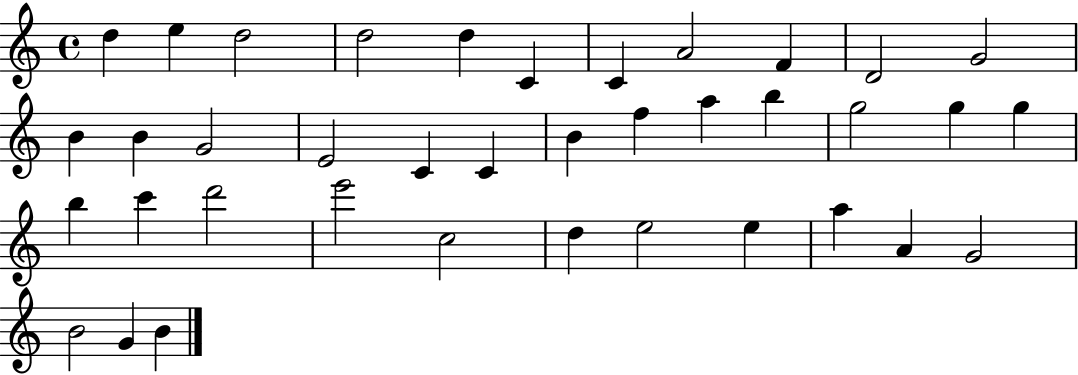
D5/q E5/q D5/h D5/h D5/q C4/q C4/q A4/h F4/q D4/h G4/h B4/q B4/q G4/h E4/h C4/q C4/q B4/q F5/q A5/q B5/q G5/h G5/q G5/q B5/q C6/q D6/h E6/h C5/h D5/q E5/h E5/q A5/q A4/q G4/h B4/h G4/q B4/q